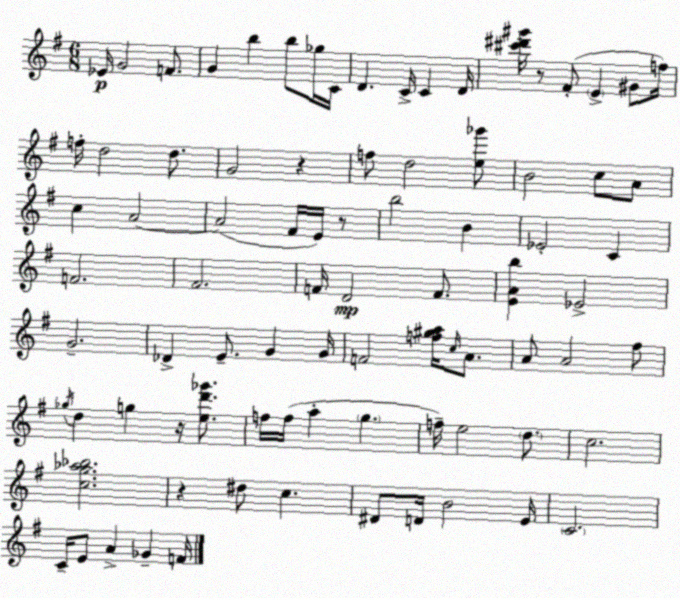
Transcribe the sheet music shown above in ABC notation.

X:1
T:
M:6/8
L:1/8
K:Em
!p!_E/2 G4 =F3/2 | G2 b2 b _g/2 C/2 | D3 !accent!C/2 C2 D/2 | [^c'^d'^g']/2 z (.F !accent!E2 ^G =f/2) |
.=f/2 d4 d3/2 | G4 z2 | =f d4 [e_g'] | B4 c A |
c2 A4- | (A4 F/2 E/2) z | b4 B2 | ._E4 C2 |
=F6 | F6 | =F/2 !mp!D4 =F3/2 | [EAb]2 !accent!_E4 |
!tenuto!G6 | !accent!_D2 !tenuto!E3/2 G2 G/2 | =F4 [=f^ga]/2 {c/2} A3/2 | A A4 f |
{/_g/2} d2 =g2 z/2 [ed'_g']3/2 | =f/2 (=f/2 .a2 g3 | !tenuto!=f/2) e4 d3/2 | c6 |
[cg_a_b]6 | z2 ^d c3 | ^D =D/2 B4 E/2 | C6 |
!tenuto!C/2 E !accent!A2 !tenuto!_G2 =F/2 |]